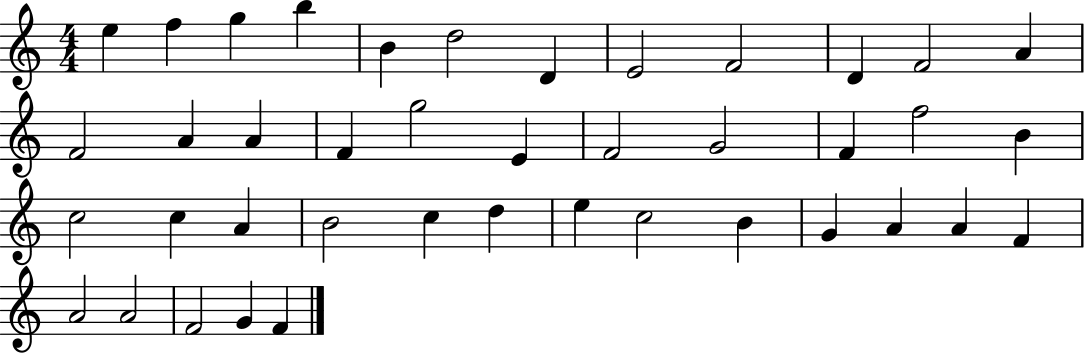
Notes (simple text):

E5/q F5/q G5/q B5/q B4/q D5/h D4/q E4/h F4/h D4/q F4/h A4/q F4/h A4/q A4/q F4/q G5/h E4/q F4/h G4/h F4/q F5/h B4/q C5/h C5/q A4/q B4/h C5/q D5/q E5/q C5/h B4/q G4/q A4/q A4/q F4/q A4/h A4/h F4/h G4/q F4/q